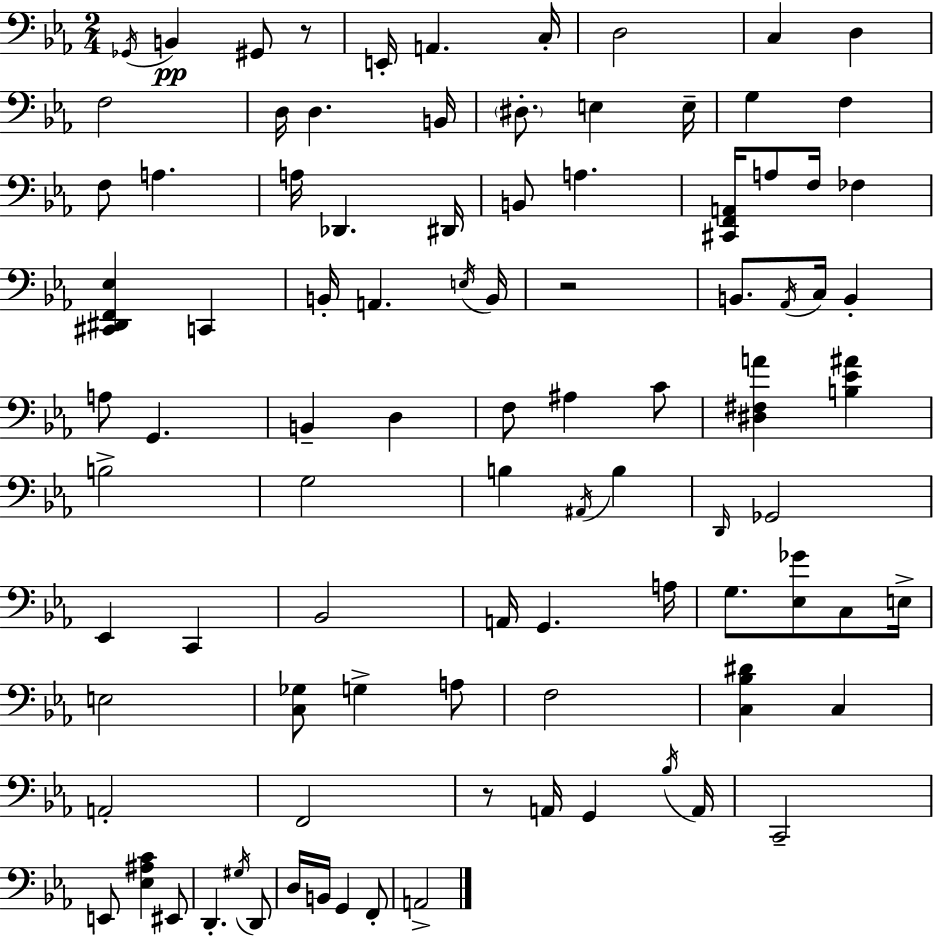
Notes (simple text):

{Gb2/s} B2/q G#2/e R/e E2/s A2/q. C3/s D3/h C3/q D3/q F3/h D3/s D3/q. B2/s D#3/e. E3/q E3/s G3/q F3/q F3/e A3/q. A3/s Db2/q. D#2/s B2/e A3/q. [C#2,F2,A2]/s A3/e F3/s Fb3/q [C#2,D#2,F2,Eb3]/q C2/q B2/s A2/q. {E3/s} B2/s R/h B2/e. {Ab2/s} C3/s B2/q A3/e G2/q. B2/q D3/q F3/e A#3/q C4/e [D#3,F#3,A4]/q [B3,Eb4,A#4]/q B3/h G3/h B3/q {A#2/s} B3/q {D2/s} Gb2/h Eb2/q C2/q Bb2/h A2/s G2/q. A3/s G3/e. [Eb3,Gb4]/e C3/e E3/s E3/h [C3,Gb3]/e G3/q A3/e F3/h [C3,Bb3,D#4]/q C3/q A2/h F2/h R/e A2/s G2/q {Bb3/s} A2/s C2/h E2/e [Eb3,A#3,C4]/q E#2/e D2/q. {G#3/s} D2/e D3/s B2/s G2/q F2/e A2/h